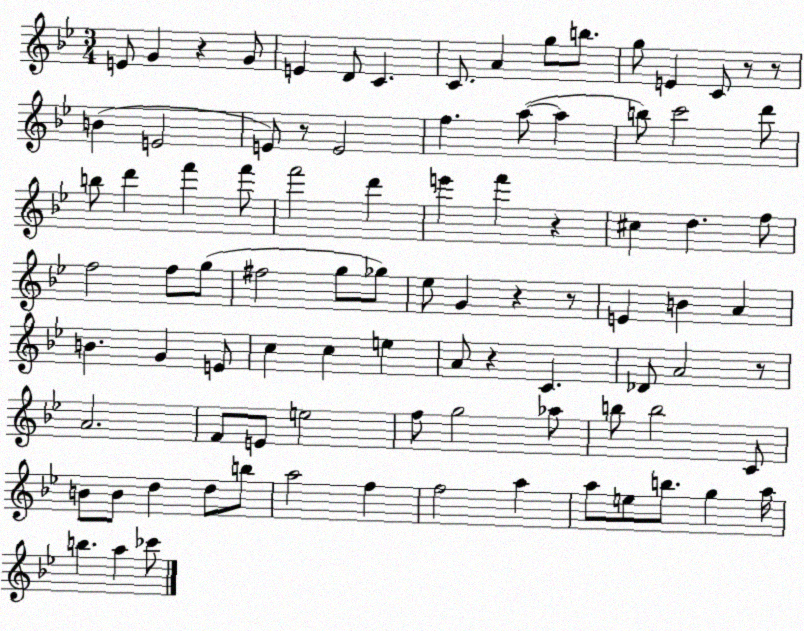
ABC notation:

X:1
T:
M:3/4
L:1/8
K:Bb
=E G2 z2 G | =E2 D C3 | C3/2 A2 g =b3/2 | g =E2 C z z |
(=B2 =E4 | =E) z =E4 | f3 (a- a2 | =b) c'4 d' |
=b d'2 f'2 f' | f'4 d'2 | =e'2 f'2 z2 | ^c2 d3 f |
f4 f (g | ^f4 g _g) | e G2 z2 z | =E2 =B2 A2 |
=B3 G2 =E | c2 c2 =e2 | A z2 C3 | _D A4 z |
A6 | F =E =e4 | f g4 _a | =b =b4 C |
=B =B d2 d =b | a4 f2 | f4 a2 | a =e =b3/2 g2 a/2 |
=b3 a2 _c' |]